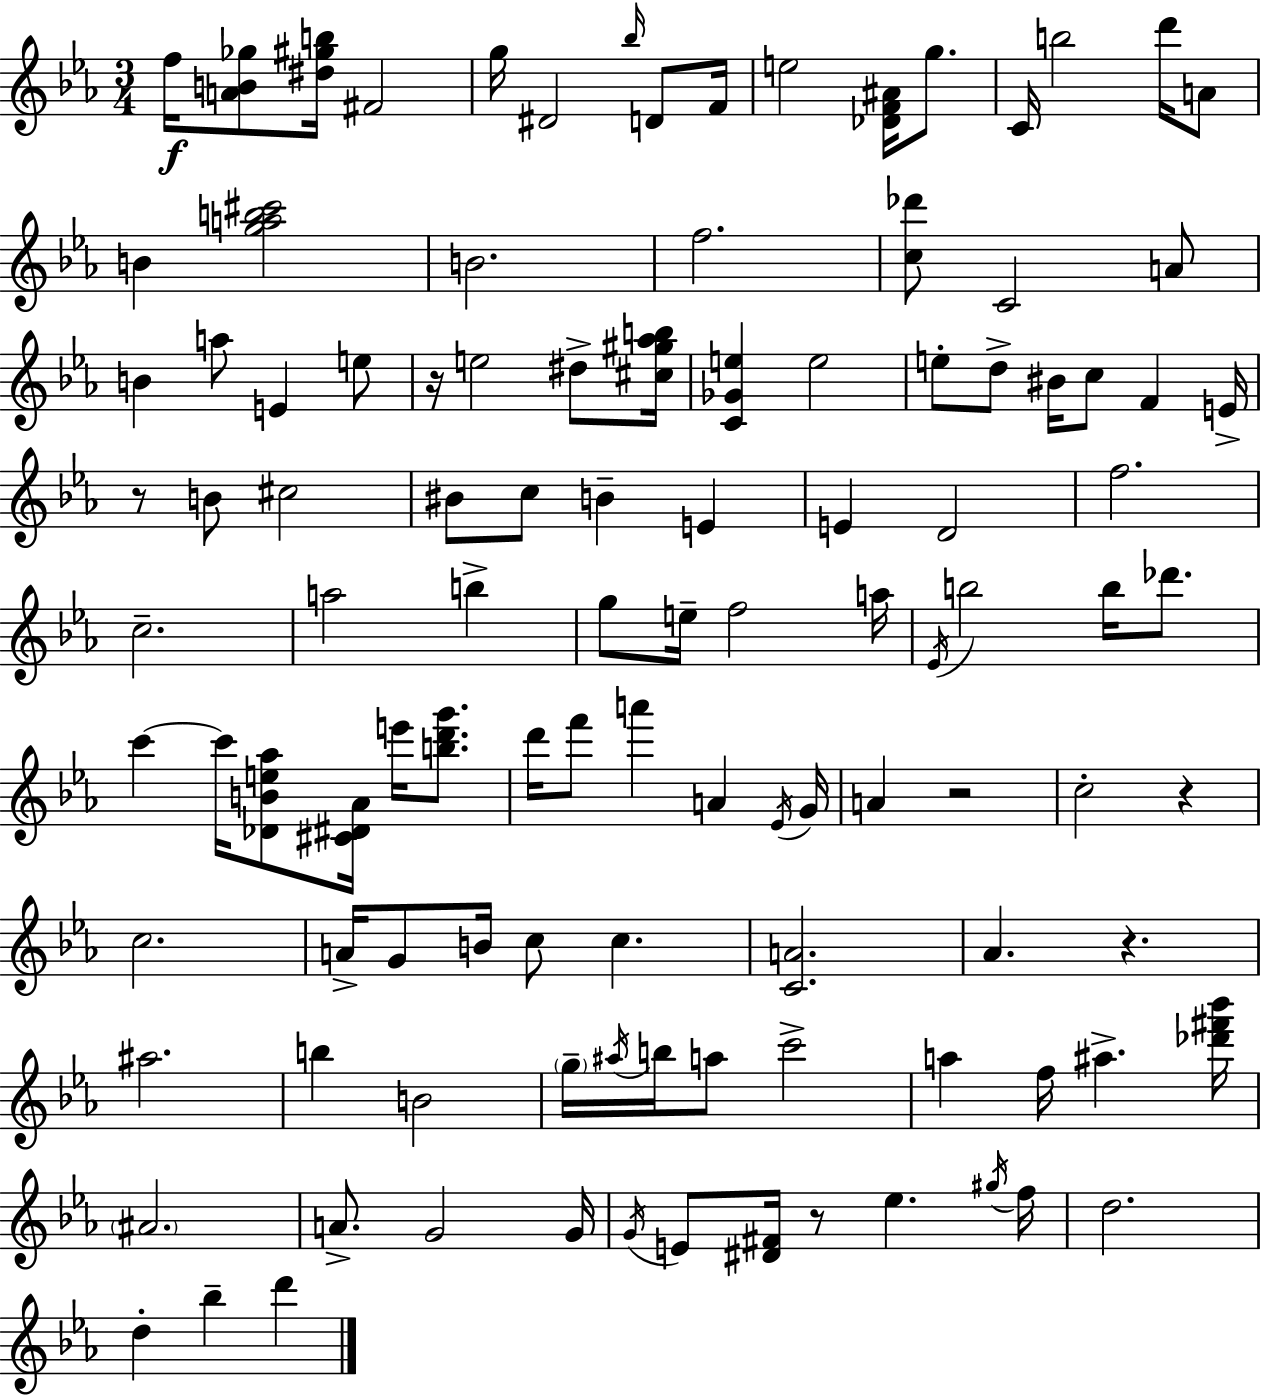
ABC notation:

X:1
T:
M:3/4
L:1/8
K:Cm
!f!f/2 [=A=B_g] [^d^g=b]/2 ^F4 | g/2 ^D4 {b/2} =D F/2 | =e4 [_DF^A]/2 g3/2 | C/2 =b4 d'/2 =A |
=B2 [g=a=b^c']4 | =B6 | f6 | [c_d'] C4 =A |
=B2 =a =E2 =e | z/2 =e4 !accent!^d [^c^ga=b]/2 | [C_G=e]2 =e4 | .=e !accent!d ^B/2 c F2 !accent!=E/2 |
z =B ^c4 | ^B c !tenuto!=B2 =E2 | =E2 D4 | f6 |
!tenuto!c6 | =a4 !accent!=b2 | g !tenuto!=e/2 f4 =a/2 | {/E/2} =b4 =b/2 _d'3/2 |
c'2- c'/2 [_D=B=ea] [^C^DA]/2 =e'/2 [=b=d'g']3/2 | d'/2 f' =a'2 =A2 {/E/2} G/2 | =A2 z4 | .c4 z2 |
c6 | !accent!=A/2 G =B/2 c c3 | [C=A]6 | A3 z3 |
^a6 | =b2 =B4 | !tenuto!g/2 {/^a/2} =b/2 =a !accent!c'4 | =a2 f/2 !accent!^a3 [_d'^f'b']/2 |
^A6 | !accent!=A3/2 G4 G/2 | {/G/2} =E [^D^F]/2 z _e3 {/^g/2} =f/2 | d6 |
.d2 !tenuto!b2 d'2 |]